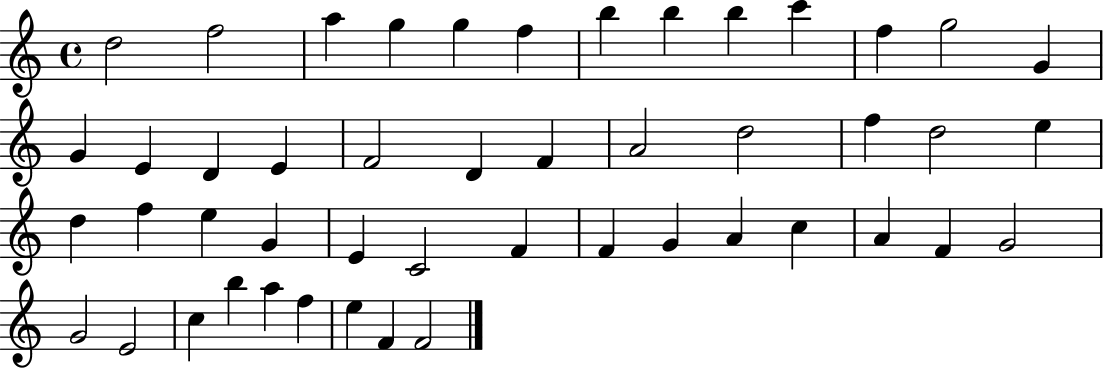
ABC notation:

X:1
T:
M:C
L:1/8
K:C
d4 f4 | a2 g2 g2 f2 | b2 b2 b2 c'2 | f2 g4 G2 |
G2 E2 D2 E2 | F4 D2 F2 | A4 d4 | f2 d4 e2 |
d2 f2 e2 G2 | E2 C4 F2 | F2 G2 A2 c2 | A2 F2 G4 |
G4 E4 | c2 b2 a2 f2 | e2 F2 F4 |]